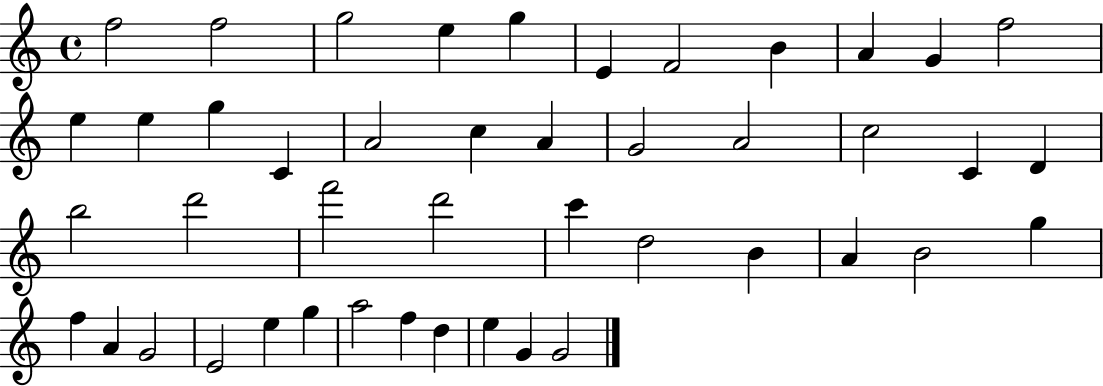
{
  \clef treble
  \time 4/4
  \defaultTimeSignature
  \key c \major
  f''2 f''2 | g''2 e''4 g''4 | e'4 f'2 b'4 | a'4 g'4 f''2 | \break e''4 e''4 g''4 c'4 | a'2 c''4 a'4 | g'2 a'2 | c''2 c'4 d'4 | \break b''2 d'''2 | f'''2 d'''2 | c'''4 d''2 b'4 | a'4 b'2 g''4 | \break f''4 a'4 g'2 | e'2 e''4 g''4 | a''2 f''4 d''4 | e''4 g'4 g'2 | \break \bar "|."
}